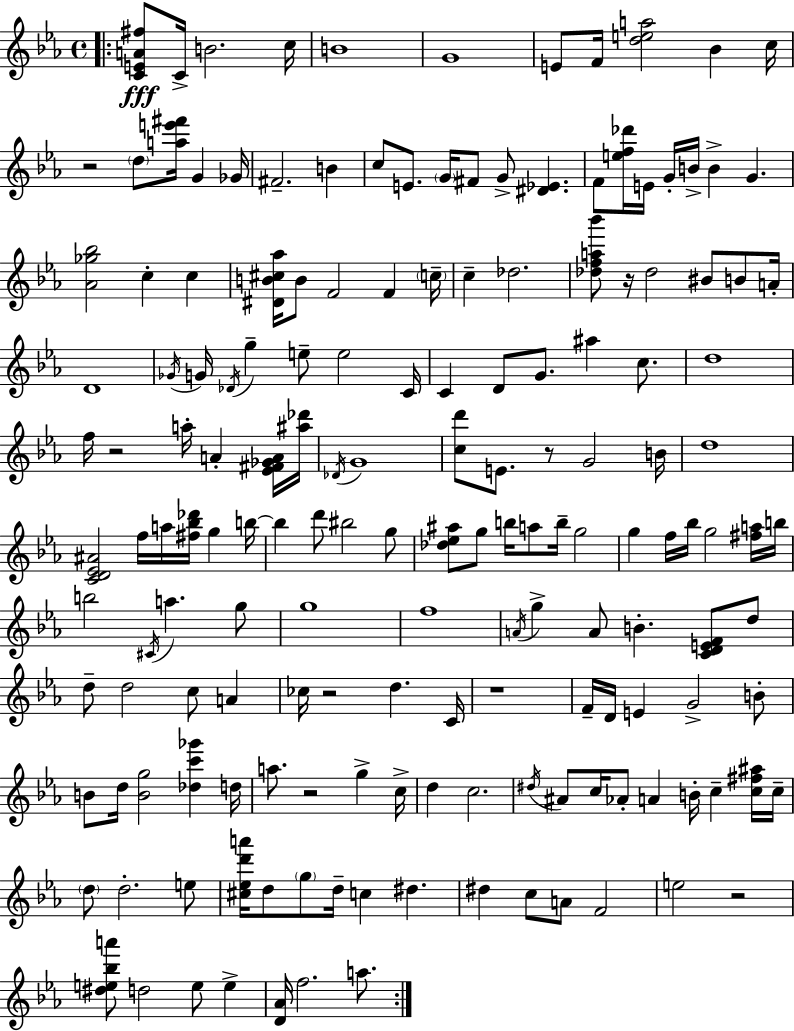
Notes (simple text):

[C4,E4,A4,F#5]/e C4/s B4/h. C5/s B4/w G4/w E4/e F4/s [D5,E5,A5]/h Bb4/q C5/s R/h D5/e [A5,E6,F#6]/s G4/q Gb4/s F#4/h. B4/q C5/e E4/e. G4/s F#4/e G4/e [D#4,Eb4]/q. F4/e [E5,F5,Db6]/s E4/s G4/s B4/s B4/q G4/q. [Ab4,Gb5,Bb5]/h C5/q C5/q [D#4,B4,C#5,Ab5]/s B4/e F4/h F4/q C5/s C5/q Db5/h. [Db5,F5,A5,Bb6]/e R/s Db5/h B#4/e B4/e A4/s D4/w {Gb4/s} G4/s {Db4/s} G5/q E5/e E5/h C4/s C4/q D4/e G4/e. A#5/q C5/e. D5/w F5/s R/h A5/s A4/q [Eb4,F#4,Gb4,A4]/s [A#5,Db6]/s {Db4/s} G4/w [C5,D6]/e E4/e. R/e G4/h B4/s D5/w [C4,D4,Eb4,A#4]/h F5/s A5/s [F#5,Bb5,Db6]/s G5/q B5/s B5/q D6/e B#5/h G5/e [Db5,Eb5,A#5]/e G5/e B5/s A5/e B5/s G5/h G5/q F5/s Bb5/s G5/h [F#5,A5]/s B5/s B5/h {C#4/s} A5/q. G5/e G5/w F5/w {A4/s} G5/q A4/e B4/q. [C4,D4,E4,F4]/e D5/e D5/e D5/h C5/e A4/q Cb5/s R/h D5/q. C4/s R/w F4/s D4/s E4/q G4/h B4/e B4/e D5/s [B4,G5]/h [Db5,C6,Gb6]/q D5/s A5/e. R/h G5/q C5/s D5/q C5/h. {D#5/s} A#4/e C5/s Ab4/e A4/q B4/s C5/q [C5,F#5,A#5]/s C5/s D5/e D5/h. E5/e [C#5,Eb5,D6,A6]/s D5/e G5/e D5/s C5/q D#5/q. D#5/q C5/e A4/e F4/h E5/h R/h [D#5,E5,Bb5,A6]/e D5/h E5/e E5/q [D4,Ab4]/s F5/h. A5/e.